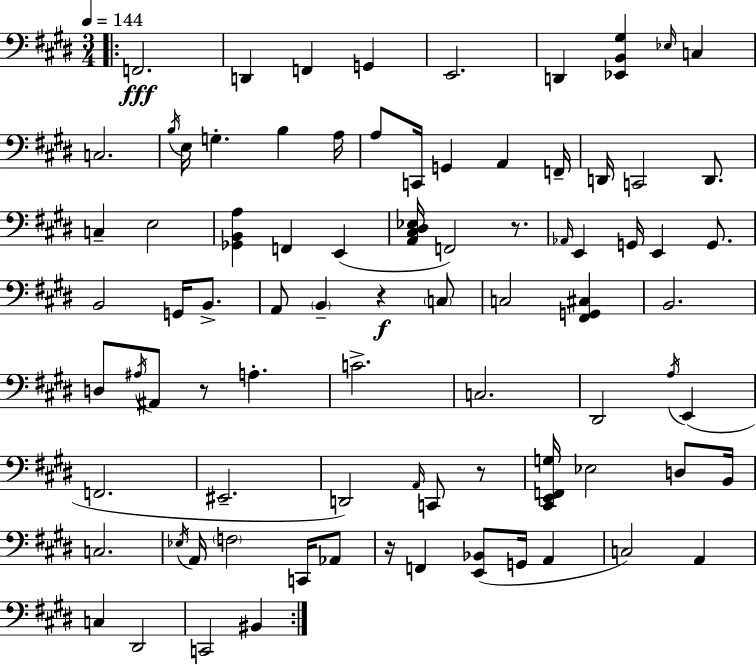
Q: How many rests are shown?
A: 5